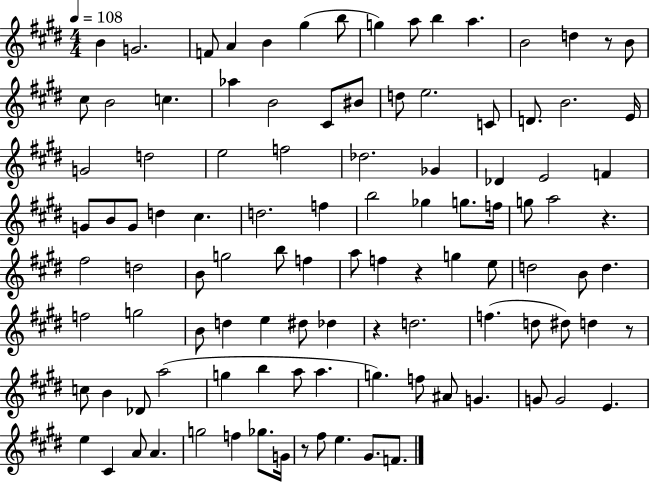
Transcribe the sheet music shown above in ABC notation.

X:1
T:
M:4/4
L:1/8
Q:1/4=108
K:E
B2 =G6 | =F A2 B2 (g2 b | =g2) a b2 a3 | B4 =d2 z B |
c B4 =c3 | _a2 B4 C ^B | =d e6 =C | =D3/2 B6 E/2 |
=G4 =d4 | e4 =f4 | _d6 _G2 | _D2 E4 =F2 |
=G B =G =d2 c3 | =d6 =f2 | b4 _g2 =g3/2 =f/2 | =g a4 z3 |
f4 =d4 | B =g4 b =f2 | a =f2 z2 =g2 e | =d4 B =d3 |
=f4 =g4 | B =d2 e2 ^d _d2 | z2 =d6 | (=f3 =d ^d) =d2 z |
=c B2 _D (a4 | =g2 b2 a a3 | =g3) =f ^A =G3 | =G =G4 E3 |
e2 C2 A A3 | =g4 =f2 _g3/2 =G/2 | z f e3 G3/2 =F3/2 |]